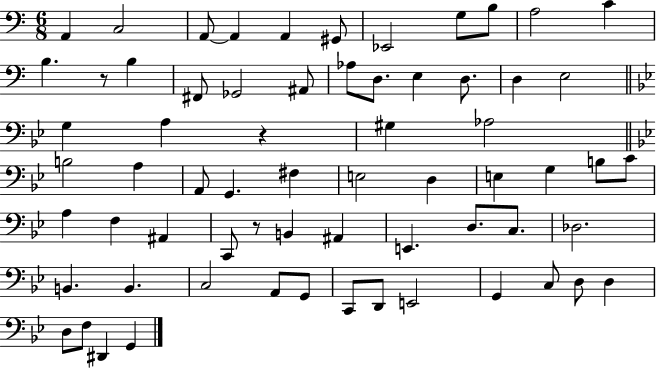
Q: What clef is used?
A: bass